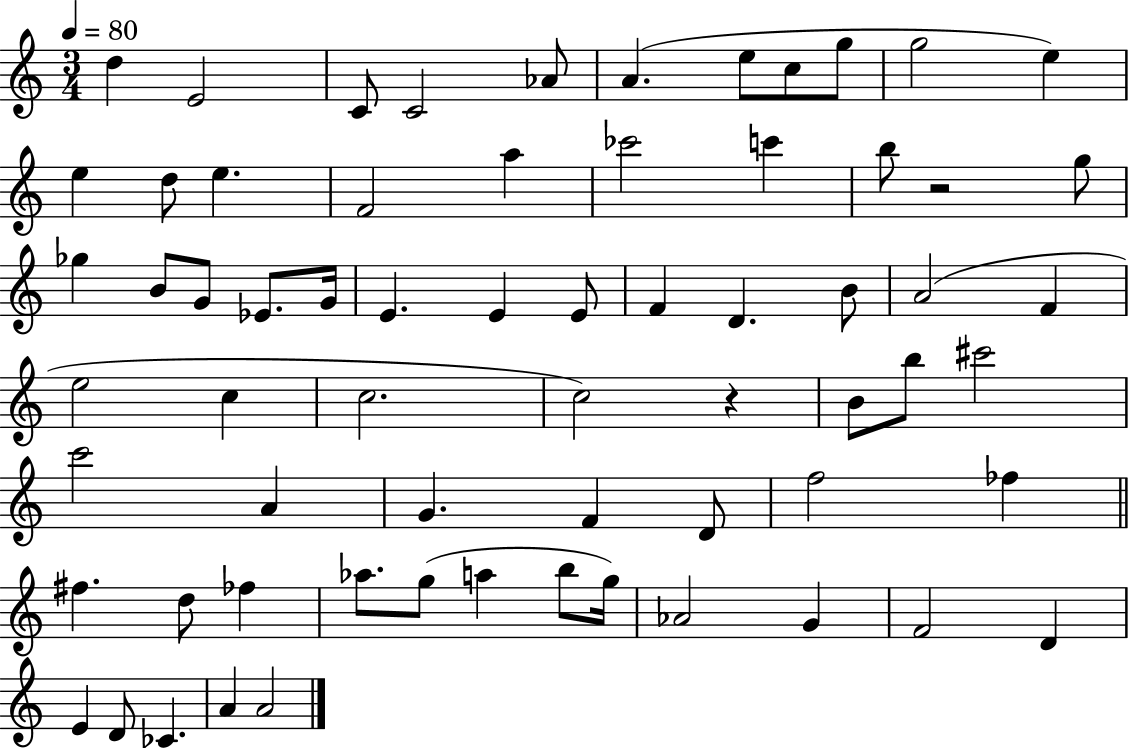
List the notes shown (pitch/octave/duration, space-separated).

D5/q E4/h C4/e C4/h Ab4/e A4/q. E5/e C5/e G5/e G5/h E5/q E5/q D5/e E5/q. F4/h A5/q Cb6/h C6/q B5/e R/h G5/e Gb5/q B4/e G4/e Eb4/e. G4/s E4/q. E4/q E4/e F4/q D4/q. B4/e A4/h F4/q E5/h C5/q C5/h. C5/h R/q B4/e B5/e C#6/h C6/h A4/q G4/q. F4/q D4/e F5/h Fb5/q F#5/q. D5/e Fb5/q Ab5/e. G5/e A5/q B5/e G5/s Ab4/h G4/q F4/h D4/q E4/q D4/e Cb4/q. A4/q A4/h